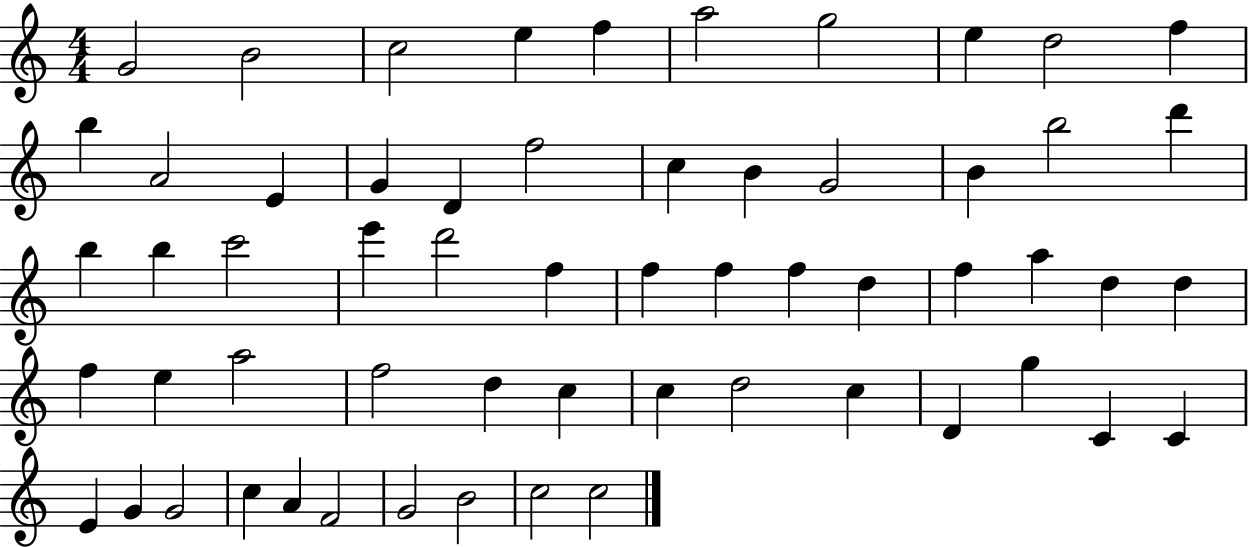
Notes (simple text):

G4/h B4/h C5/h E5/q F5/q A5/h G5/h E5/q D5/h F5/q B5/q A4/h E4/q G4/q D4/q F5/h C5/q B4/q G4/h B4/q B5/h D6/q B5/q B5/q C6/h E6/q D6/h F5/q F5/q F5/q F5/q D5/q F5/q A5/q D5/q D5/q F5/q E5/q A5/h F5/h D5/q C5/q C5/q D5/h C5/q D4/q G5/q C4/q C4/q E4/q G4/q G4/h C5/q A4/q F4/h G4/h B4/h C5/h C5/h